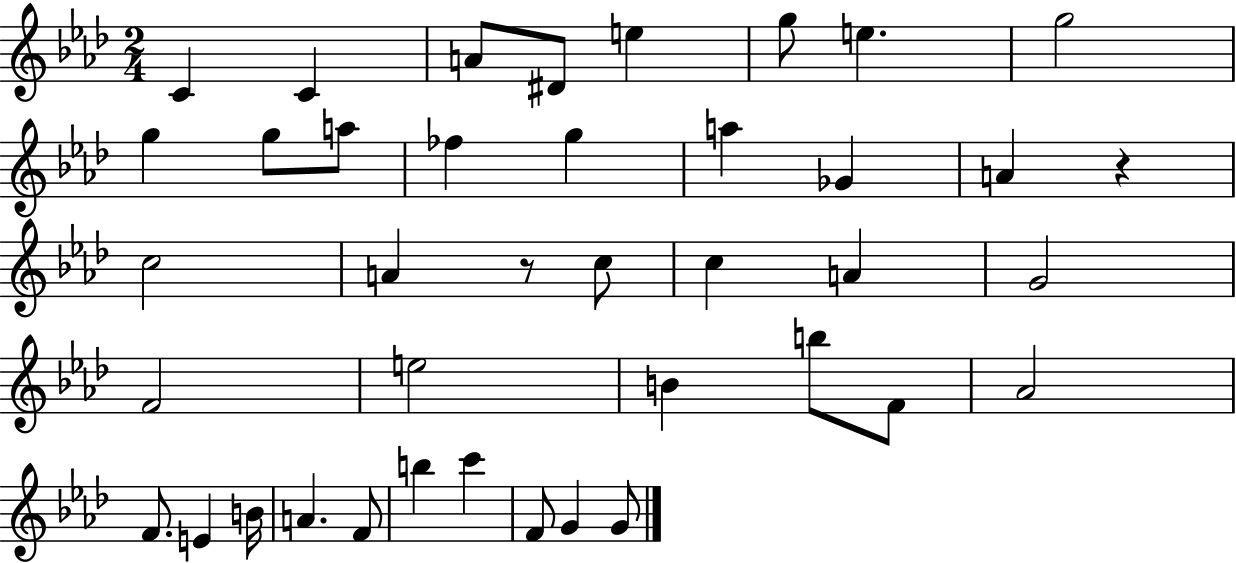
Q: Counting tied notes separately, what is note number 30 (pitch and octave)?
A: E4